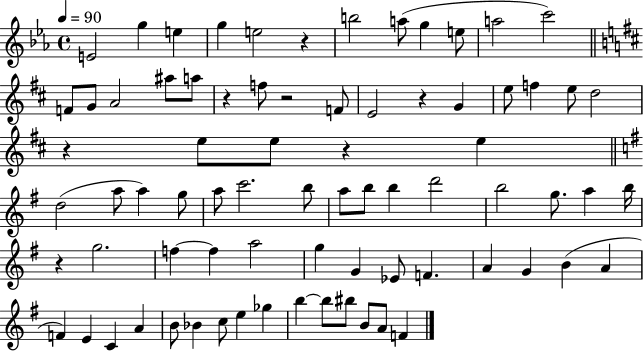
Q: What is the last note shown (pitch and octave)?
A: F4